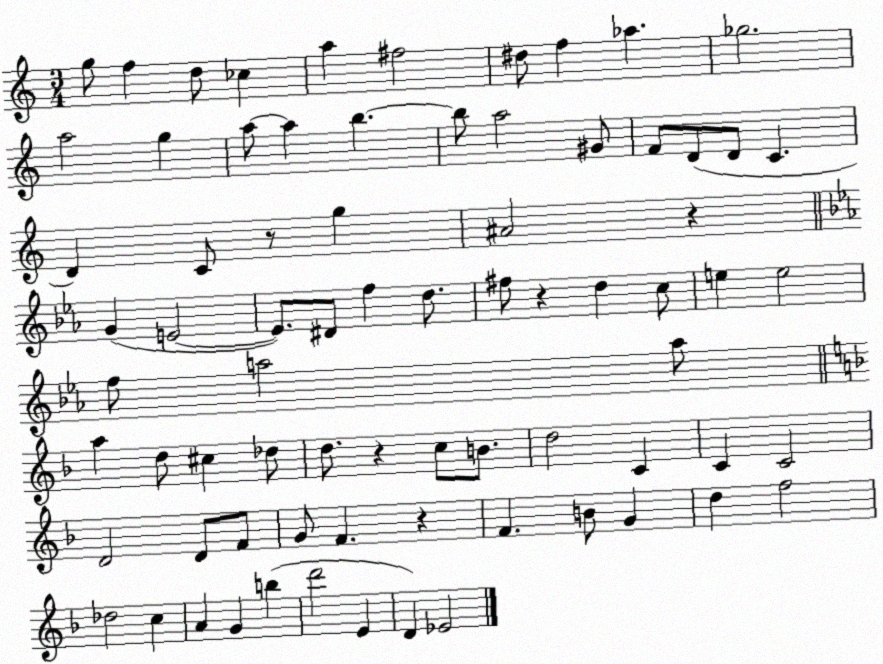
X:1
T:
M:3/4
L:1/8
K:C
g f2 d _c2 | a2 ^f4 | ^d f2 _a3 | _g6 |
a4 g2 | a- a2 b3- | b a4 ^G | F (D D C3 |
D2) C z g2 | ^A4 z2 ||
K:Eb
(G2 =E4- | =E3/2) ^D f2 =d3/2 | ^f z2 d2 c | =e2 =e4 |
f =a4 =a ||
K:F
a2 d ^c2 _d | d3/2 z2 c =B3/2 | d4 C2 | C2 C4 |
D4 D F | G F3 z2 | F3 =B G2 | d2 f4 |
_d4 c2 | A2 G2 (=b2 | d'4 E2 | D2) _E4 |]